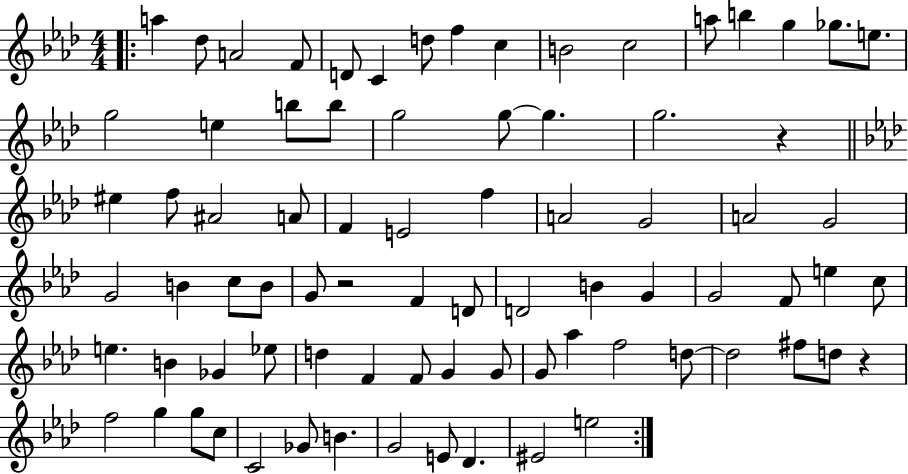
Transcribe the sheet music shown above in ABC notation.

X:1
T:
M:4/4
L:1/8
K:Ab
|: =a2 d =A4 F | =D C2 =d f2 c2 | =B4 c4 | =a =b2 g2 _g3/2 =e3/2 |
g4 =e2 =b =b | g4 g- g3 | g6 z2 ||
K:Fm
^e2 f ^A4 =A | F2 =E4 f2 | =A4 G4 | =A4 G4 |
G4 =B2 c =B | G z4 F2 =D | =D4 =B2 G2 | G4 F =e2 c |
=e3 =B2 _G2 _e | =d2 F2 F G2 G | G a2 f4 =d- | =d4 ^f =d z2 |
f4 g2 g c | C4 _G =B3 | G4 =E D3 | ^E4 =e4 :|